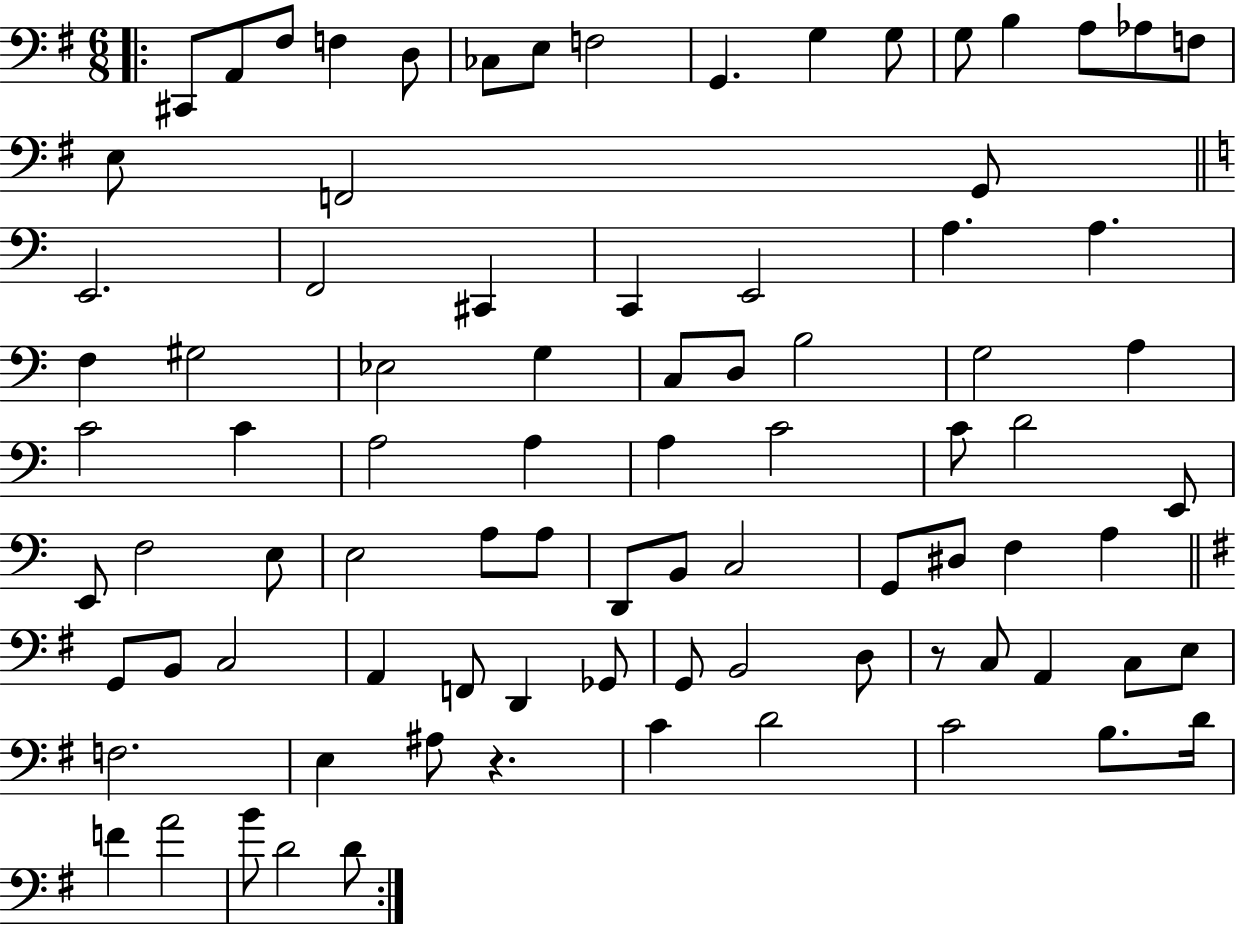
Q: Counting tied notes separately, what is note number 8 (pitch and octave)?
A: F3